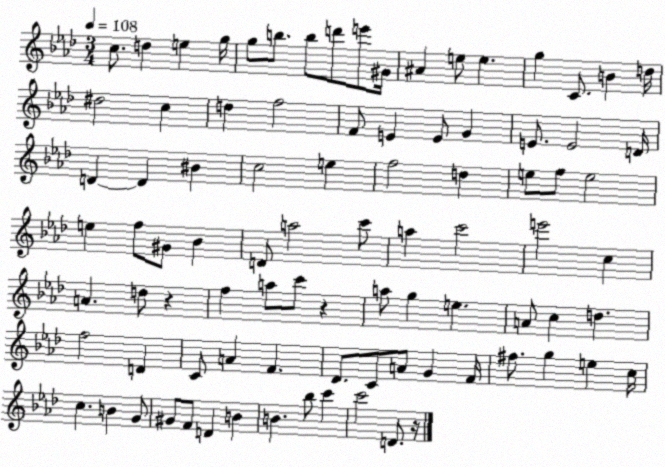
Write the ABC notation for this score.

X:1
T:
M:3/4
L:1/8
Q:1/4=108
K:Ab
c3/2 =d2 =e2 g/2 | g =b3/2 =b =d' =e' ^G/2 | ^A2 =e =e3 | g2 C3/2 =B2 =d/2 |
^d4 c2 | =d2 f4 | F =E2 =E G2 | =E3/2 =E4 =D/2 |
=D2- =D2 ^B2 | c4 =e2 | f4 =d2 | =e f =e4 |
=e2 f ^G B2 | =D =a4 c' | =a2 c'4 | =e'4 c2 |
=A3 =d z2 | f2 =a c' z2 | =a g2 =e3 | =A c2 =d3 |
f4 =D2 | C =A2 F3 | D3/2 C =A G2 F/2 | ^f3/2 g2 =e2 c/2 |
c3 =B2 G | ^G F =D2 =B2 | =B3 _b c'2 | c'4 =D3/2 z/2 |]